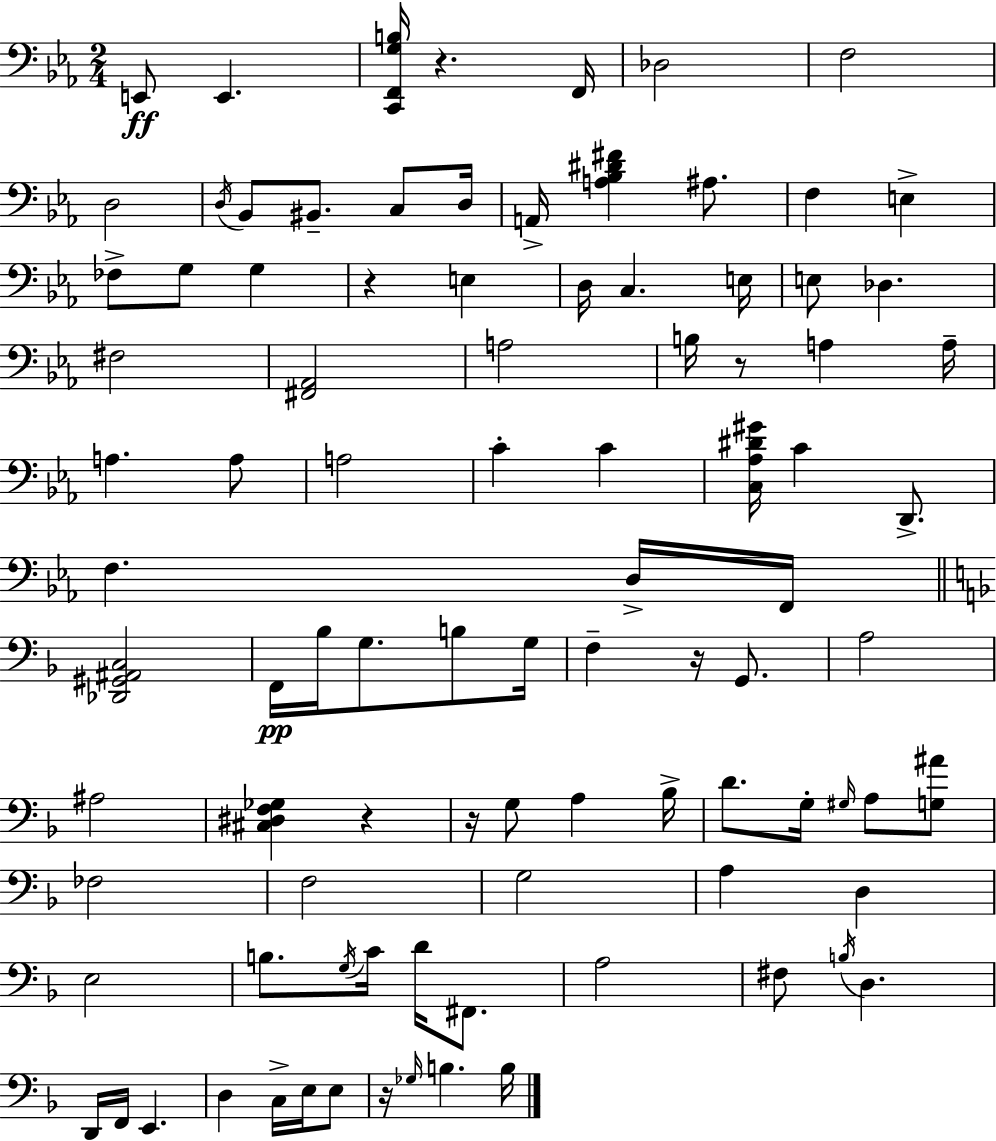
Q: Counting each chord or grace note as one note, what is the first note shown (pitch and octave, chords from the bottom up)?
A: E2